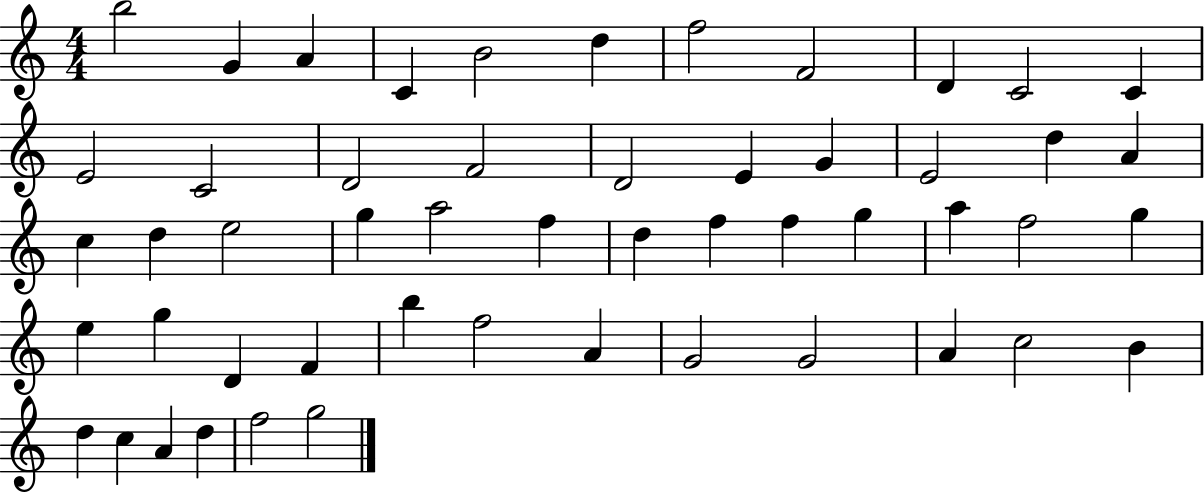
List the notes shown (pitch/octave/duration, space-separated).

B5/h G4/q A4/q C4/q B4/h D5/q F5/h F4/h D4/q C4/h C4/q E4/h C4/h D4/h F4/h D4/h E4/q G4/q E4/h D5/q A4/q C5/q D5/q E5/h G5/q A5/h F5/q D5/q F5/q F5/q G5/q A5/q F5/h G5/q E5/q G5/q D4/q F4/q B5/q F5/h A4/q G4/h G4/h A4/q C5/h B4/q D5/q C5/q A4/q D5/q F5/h G5/h